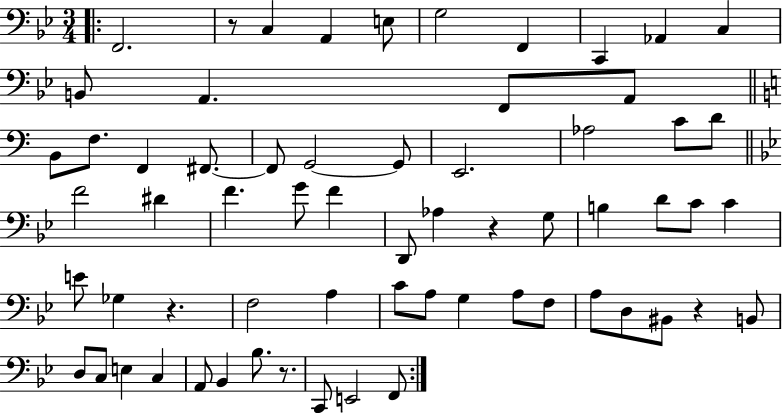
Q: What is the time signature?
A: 3/4